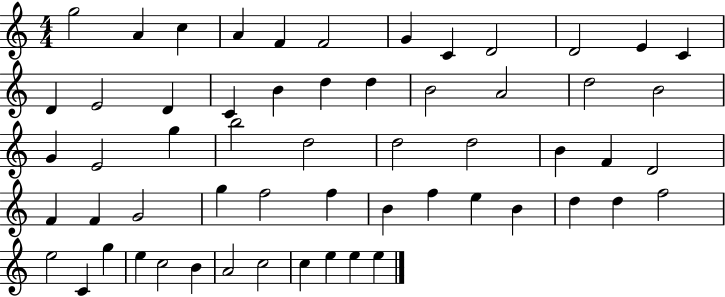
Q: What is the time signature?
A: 4/4